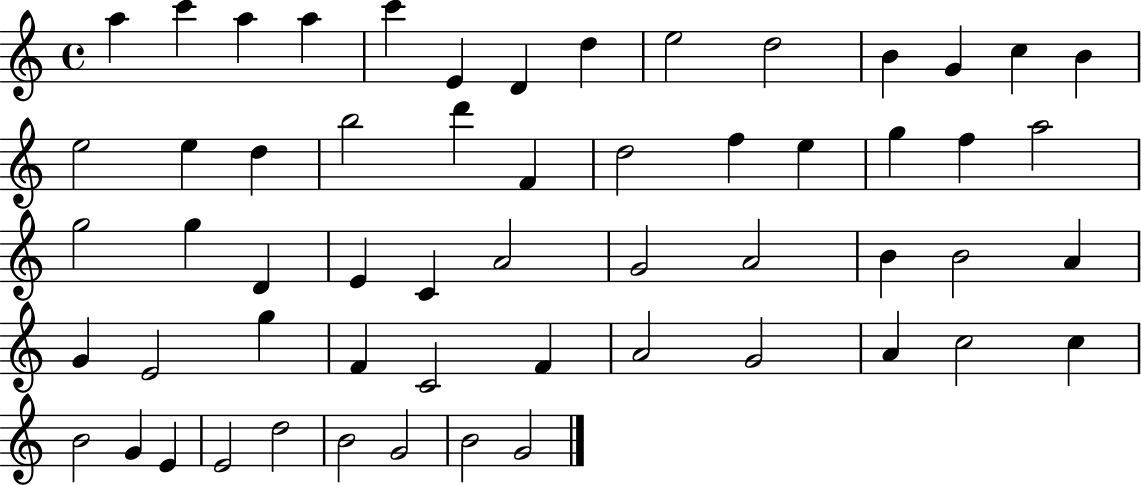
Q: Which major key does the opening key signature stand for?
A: C major